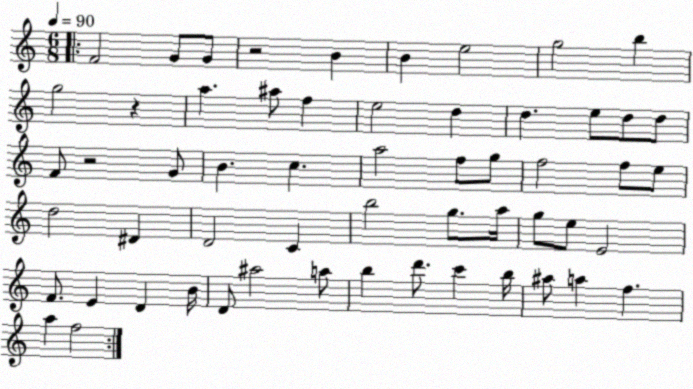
X:1
T:
M:6/8
L:1/8
Q:1/4=90
K:C
|: F4 G G | z4 B2 | B2 e4 | g4 b2 |
g4 z2 | a3 ^a f2 | e4 d2 | d3 e d d |
F z4 G | B3 c3 | a4 f g | f4 f e |
d4 ^D2 | D4 C2 | b4 g3/2 a/2 | g e E4 |
F3/2 E2 D2 B/2 | D ^a4 =a | b2 d'3/2 c'2 b/2 | ^a =a2 f3 |
a2 f4 :|